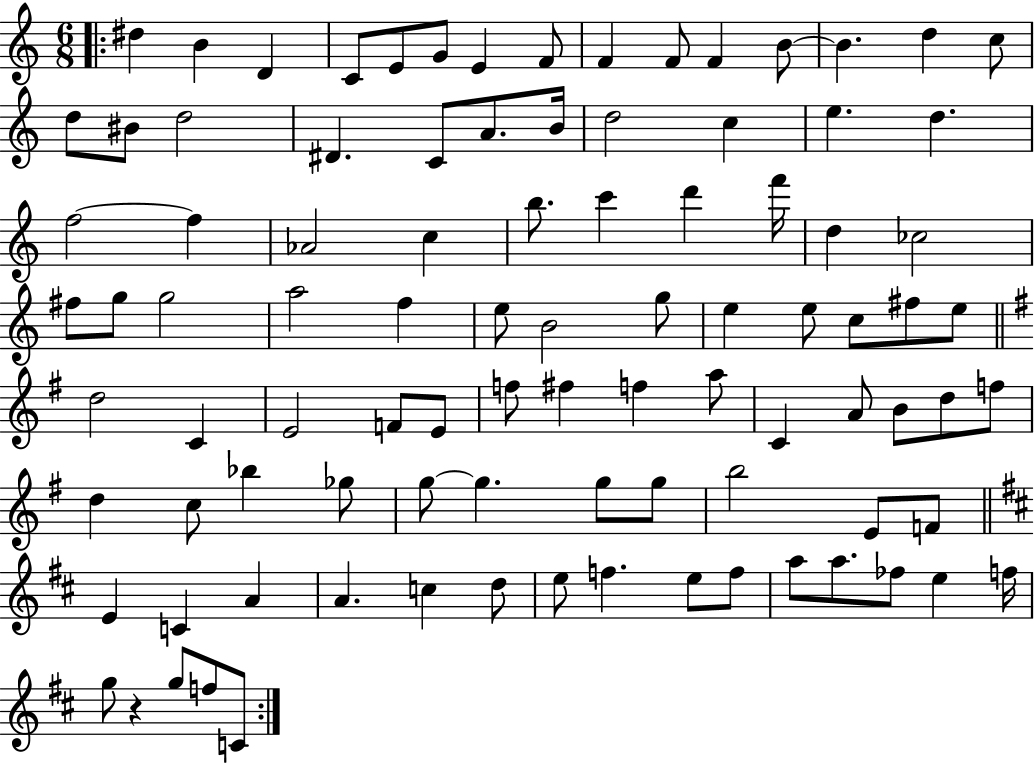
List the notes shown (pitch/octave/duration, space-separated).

D#5/q B4/q D4/q C4/e E4/e G4/e E4/q F4/e F4/q F4/e F4/q B4/e B4/q. D5/q C5/e D5/e B#4/e D5/h D#4/q. C4/e A4/e. B4/s D5/h C5/q E5/q. D5/q. F5/h F5/q Ab4/h C5/q B5/e. C6/q D6/q F6/s D5/q Cb5/h F#5/e G5/e G5/h A5/h F5/q E5/e B4/h G5/e E5/q E5/e C5/e F#5/e E5/e D5/h C4/q E4/h F4/e E4/e F5/e F#5/q F5/q A5/e C4/q A4/e B4/e D5/e F5/e D5/q C5/e Bb5/q Gb5/e G5/e G5/q. G5/e G5/e B5/h E4/e F4/e E4/q C4/q A4/q A4/q. C5/q D5/e E5/e F5/q. E5/e F5/e A5/e A5/e. Fb5/e E5/q F5/s G5/e R/q G5/e F5/e C4/e